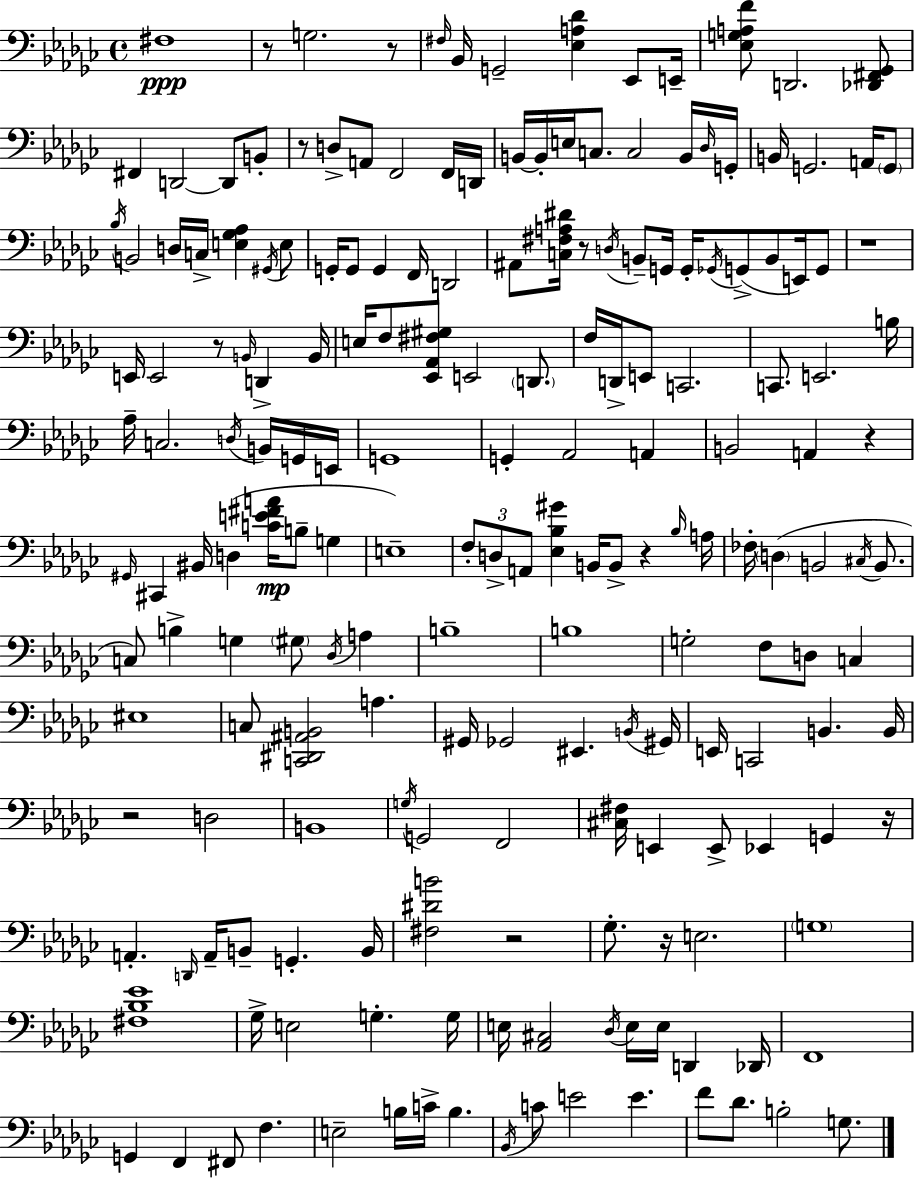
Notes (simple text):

F#3/w R/e G3/h. R/e {F#3/s} Bb2/s G2/h [Eb3,A3,Db4]/q Eb2/e E2/s [Eb3,G3,A3,F4]/e D2/h. [Db2,F#2,Gb2]/e F#2/q D2/h D2/e B2/e R/e D3/e A2/e F2/h F2/s D2/s B2/s B2/s E3/s C3/e. C3/h B2/s {Db3/s} G2/s B2/s G2/h. A2/s G2/e {Bb3/s} B2/h D3/s C3/s [E3,Gb3,Ab3]/q {G#2/s} E3/e G2/s G2/e G2/q F2/s D2/h A#2/e [C3,F#3,A3,D#4]/s R/e {D3/s} B2/e G2/s G2/s {Gb2/s} G2/e B2/e E2/s G2/e R/w E2/s E2/h R/e {B2/s} D2/q B2/s E3/s F3/e [Eb2,Ab2,F#3,G#3]/e E2/h D2/e. F3/s D2/s E2/e C2/h. C2/e. E2/h. B3/s Ab3/s C3/h. {D3/s} B2/s G2/s E2/s G2/w G2/q Ab2/h A2/q B2/h A2/q R/q {G#2/s} C#2/q B#2/s D3/q [C4,E4,F#4,A4]/s B3/e G3/q E3/w 3(F3/e D3/e A2/e) [Eb3,Bb3,G#4]/q B2/s B2/e R/q {Bb3/s} A3/s Fb3/s D3/q B2/h {C#3/s} B2/e. C3/e B3/q G3/q G#3/e {Db3/s} A3/q B3/w B3/w G3/h F3/e D3/e C3/q E#3/w C3/e [C2,D#2,A#2,B2]/h A3/q. G#2/s Gb2/h E#2/q. {B2/s} G#2/s E2/s C2/h B2/q. B2/s R/h D3/h B2/w {G3/s} G2/h F2/h [C#3,F#3]/s E2/q E2/e Eb2/q G2/q R/s A2/q. {D2/s} A2/s B2/e G2/q. B2/s [F#3,D#4,B4]/h R/h Gb3/e. R/s E3/h. G3/w [F#3,Bb3,Eb4]/w Gb3/s E3/h G3/q. G3/s E3/s [Ab2,C#3]/h {Db3/s} E3/s E3/s D2/q Db2/s F2/w G2/q F2/q F#2/e F3/q. E3/h B3/s C4/s B3/q. {Bb2/s} C4/e E4/h E4/q. F4/e Db4/e. B3/h G3/e.